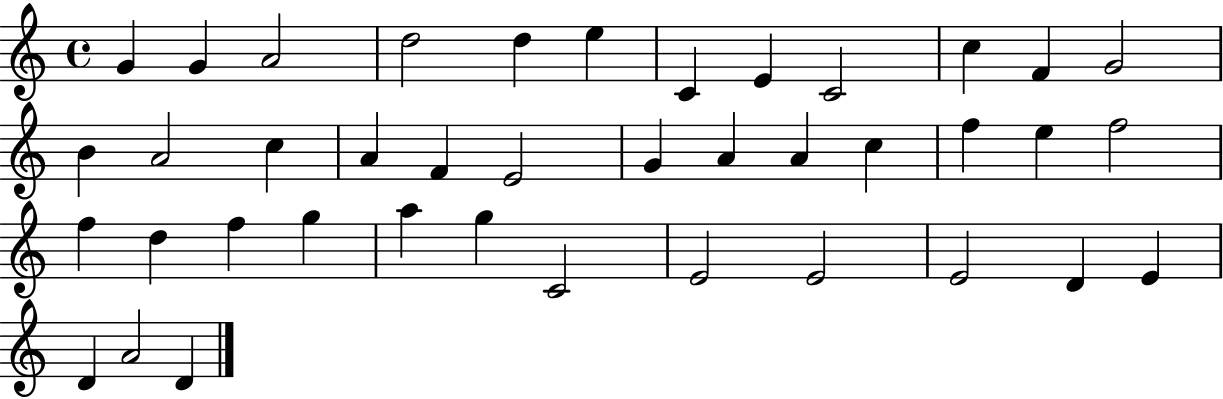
G4/q G4/q A4/h D5/h D5/q E5/q C4/q E4/q C4/h C5/q F4/q G4/h B4/q A4/h C5/q A4/q F4/q E4/h G4/q A4/q A4/q C5/q F5/q E5/q F5/h F5/q D5/q F5/q G5/q A5/q G5/q C4/h E4/h E4/h E4/h D4/q E4/q D4/q A4/h D4/q